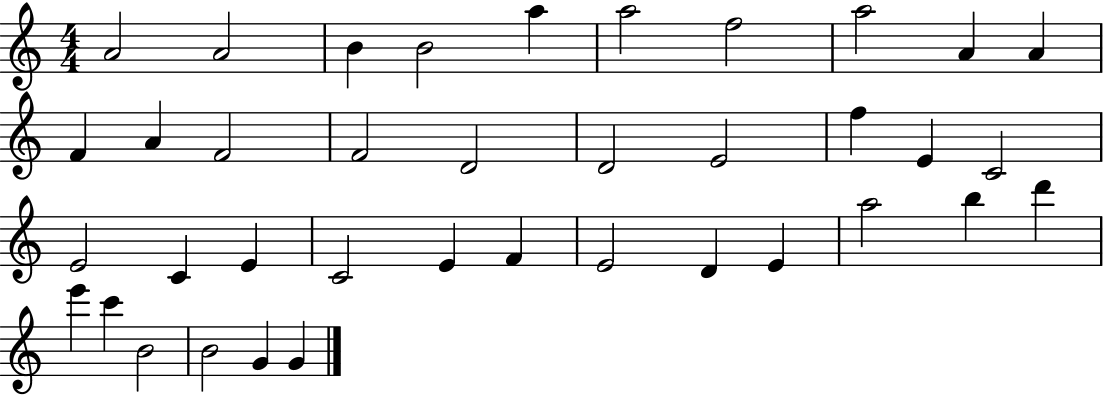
A4/h A4/h B4/q B4/h A5/q A5/h F5/h A5/h A4/q A4/q F4/q A4/q F4/h F4/h D4/h D4/h E4/h F5/q E4/q C4/h E4/h C4/q E4/q C4/h E4/q F4/q E4/h D4/q E4/q A5/h B5/q D6/q E6/q C6/q B4/h B4/h G4/q G4/q